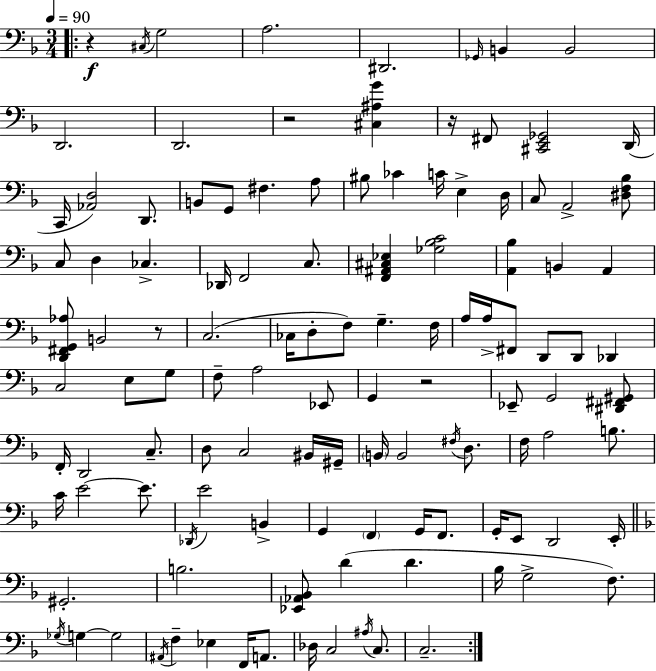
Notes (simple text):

R/q {C#3/s} G3/h A3/h. D#2/h. {Gb2/s} B2/q B2/h D2/h. D2/h. R/h [C#3,A#3,G4]/q R/s F#2/e [C#2,E2,Gb2]/h D2/s C2/s [Ab2,D3]/h D2/e. B2/e G2/e F#3/q. A3/e B#3/e Cb4/q C4/s E3/q D3/s C3/e A2/h [D#3,F3,Bb3]/e C3/e D3/q Cb3/q. Db2/s F2/h C3/e. [F2,A#2,C#3,Eb3]/q [Gb3,Bb3,C4]/h [A2,Bb3]/q B2/q A2/q [D2,F#2,G2,Ab3]/e B2/h R/e C3/h. Cb3/s D3/e F3/e G3/q. F3/s A3/s A3/s F#2/e D2/e D2/e Db2/q C3/h E3/e G3/e F3/e A3/h Eb2/e G2/q R/h Eb2/e G2/h [D#2,F#2,G#2]/e F2/s D2/h C3/e. D3/e C3/h B#2/s G#2/s B2/s B2/h {F#3/s} D3/e. F3/s A3/h B3/e. C4/s E4/h E4/e. {Db2/s} E4/h B2/q G2/q F2/q G2/s F2/e. G2/s E2/e D2/h E2/s G#2/h. B3/h. [Eb2,Ab2,Bb2]/e D4/q D4/q. Bb3/s G3/h F3/e. {Gb3/s} G3/q G3/h {A#2/s} F3/q Eb3/q F2/s A2/e. Db3/s C3/h {A#3/s} C3/e. C3/h.